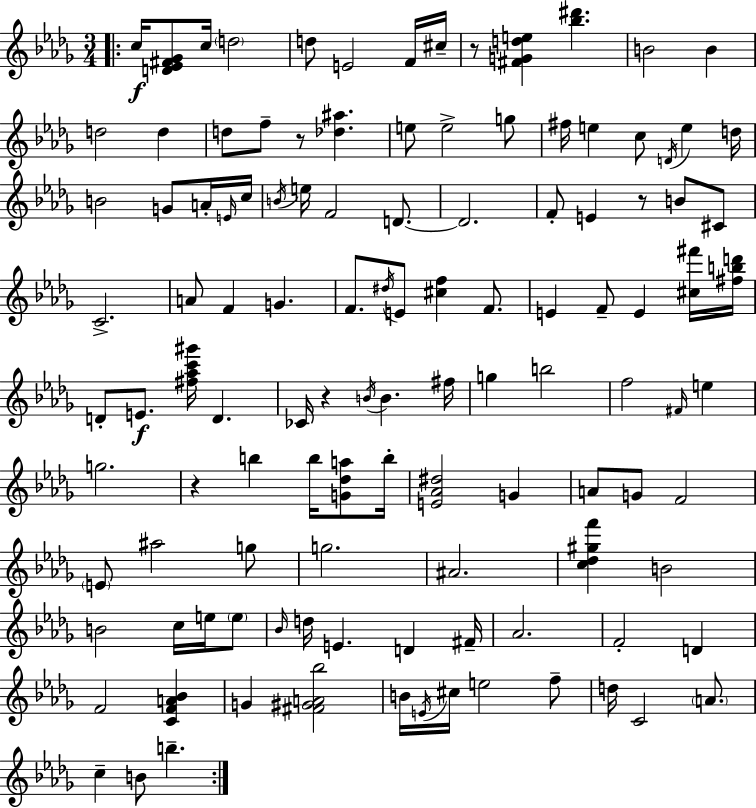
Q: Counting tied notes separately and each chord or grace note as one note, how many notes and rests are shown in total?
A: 116